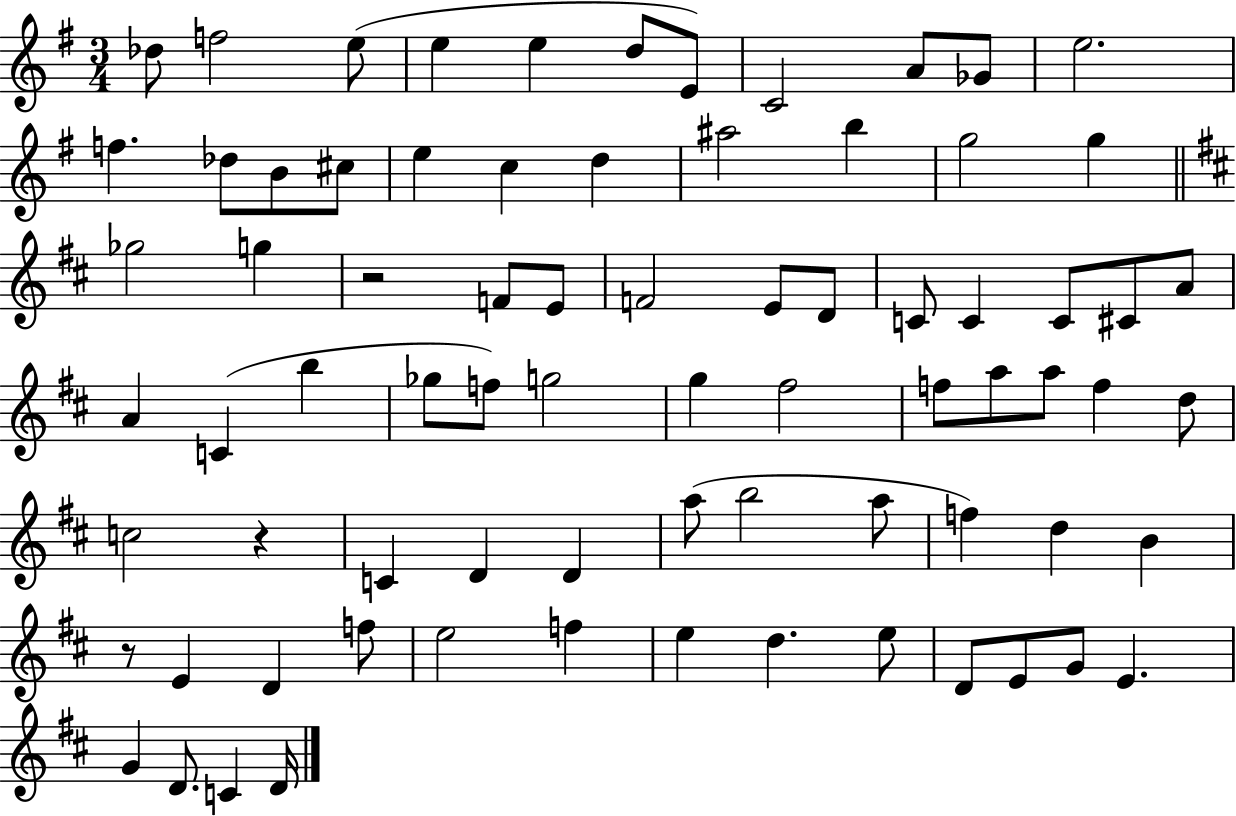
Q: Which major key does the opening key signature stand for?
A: G major